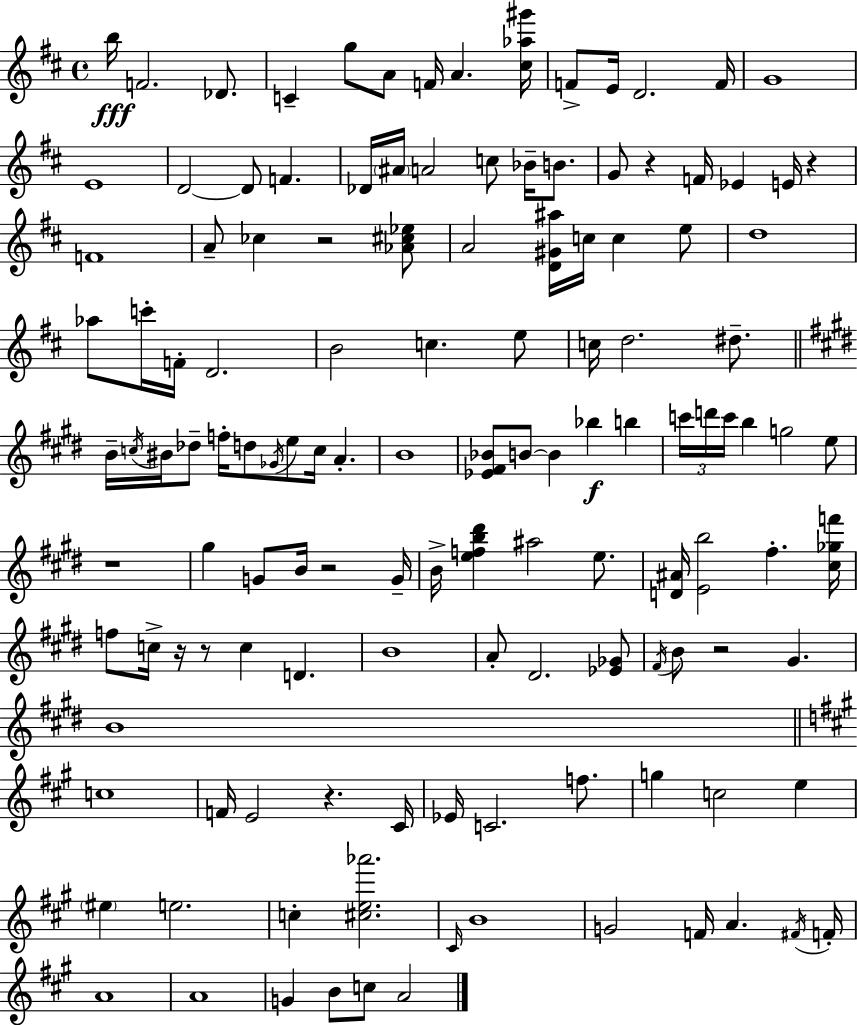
B5/s F4/h. Db4/e. C4/q G5/e A4/e F4/s A4/q. [C#5,Ab5,G#6]/s F4/e E4/s D4/h. F4/s G4/w E4/w D4/h D4/e F4/q. Db4/s A#4/s A4/h C5/e Bb4/s B4/e. G4/e R/q F4/s Eb4/q E4/s R/q F4/w A4/e Cb5/q R/h [Ab4,C#5,Eb5]/e A4/h [D4,G#4,A#5]/s C5/s C5/q E5/e D5/w Ab5/e C6/s F4/s D4/h. B4/h C5/q. E5/e C5/s D5/h. D#5/e. B4/s {C5/s} B#4/s Db5/e F5/s D5/e {Gb4/s} E5/e C5/s A4/q. B4/w [Eb4,F#4,Bb4]/e B4/e B4/q Bb5/q B5/q 3(C6/s D6/s C6/s) B5/q G5/h E5/e R/w G#5/q G4/e B4/s R/h G4/s B4/s [E5,F5,B5,D#6]/q A#5/h E5/e. [D4,A#4]/s [E4,B5]/h F#5/q. [C#5,Gb5,F6]/s F5/e C5/s R/s R/e C5/q D4/q. B4/w A4/e D#4/h. [Eb4,Gb4]/e {F#4/s} B4/e R/h G#4/q. B4/w C5/w F4/s E4/h R/q. C#4/s Eb4/s C4/h. F5/e. G5/q C5/h E5/q E#5/q E5/h. C5/q [C#5,E5,Ab6]/h. {C#4/s} B4/w G4/h F4/s A4/q. {F#4/s} F4/s A4/w A4/w G4/q B4/e C5/e A4/h